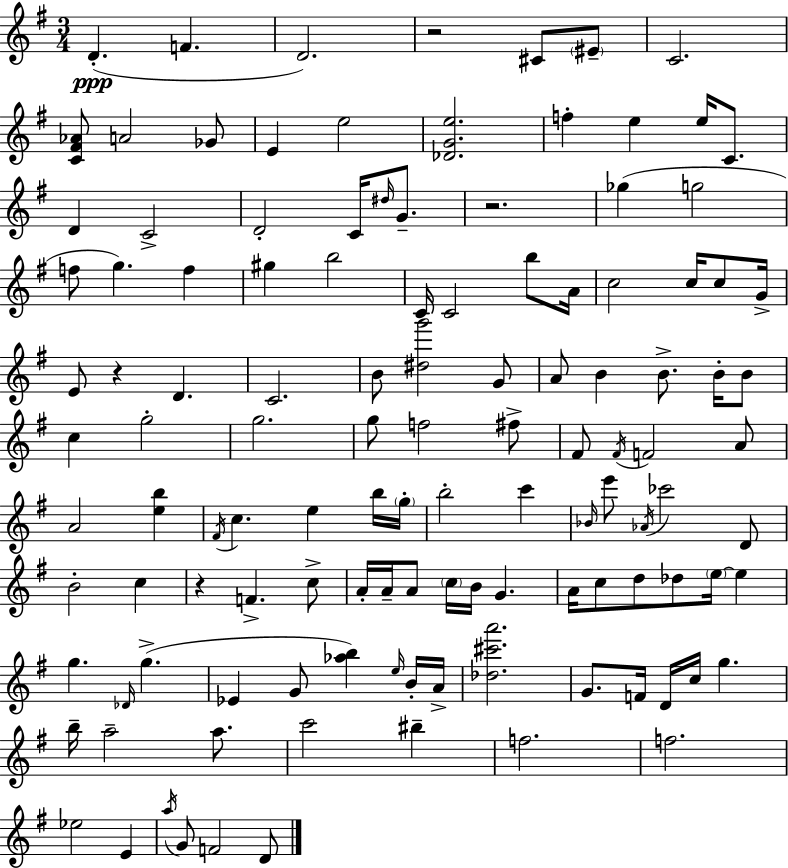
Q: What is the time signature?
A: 3/4